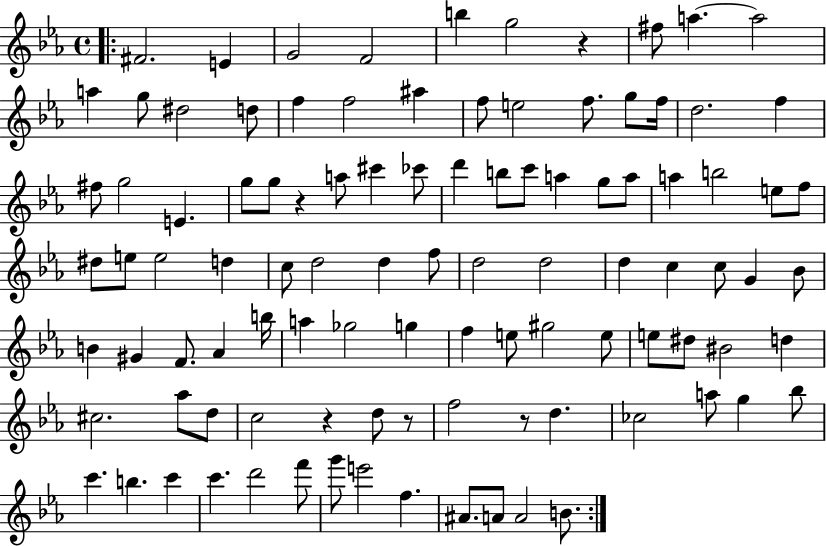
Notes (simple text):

F#4/h. E4/q G4/h F4/h B5/q G5/h R/q F#5/e A5/q. A5/h A5/q G5/e D#5/h D5/e F5/q F5/h A#5/q F5/e E5/h F5/e. G5/e F5/s D5/h. F5/q F#5/e G5/h E4/q. G5/e G5/e R/q A5/e C#6/q Cb6/e D6/q B5/e C6/e A5/q G5/e A5/e A5/q B5/h E5/e F5/e D#5/e E5/e E5/h D5/q C5/e D5/h D5/q F5/e D5/h D5/h D5/q C5/q C5/e G4/q Bb4/e B4/q G#4/q F4/e. Ab4/q B5/s A5/q Gb5/h G5/q F5/q E5/e G#5/h E5/e E5/e D#5/e B#4/h D5/q C#5/h. Ab5/e D5/e C5/h R/q D5/e R/e F5/h R/e D5/q. Cb5/h A5/e G5/q Bb5/e C6/q. B5/q. C6/q C6/q. D6/h F6/e G6/e E6/h F5/q. A#4/e. A4/e A4/h B4/e.